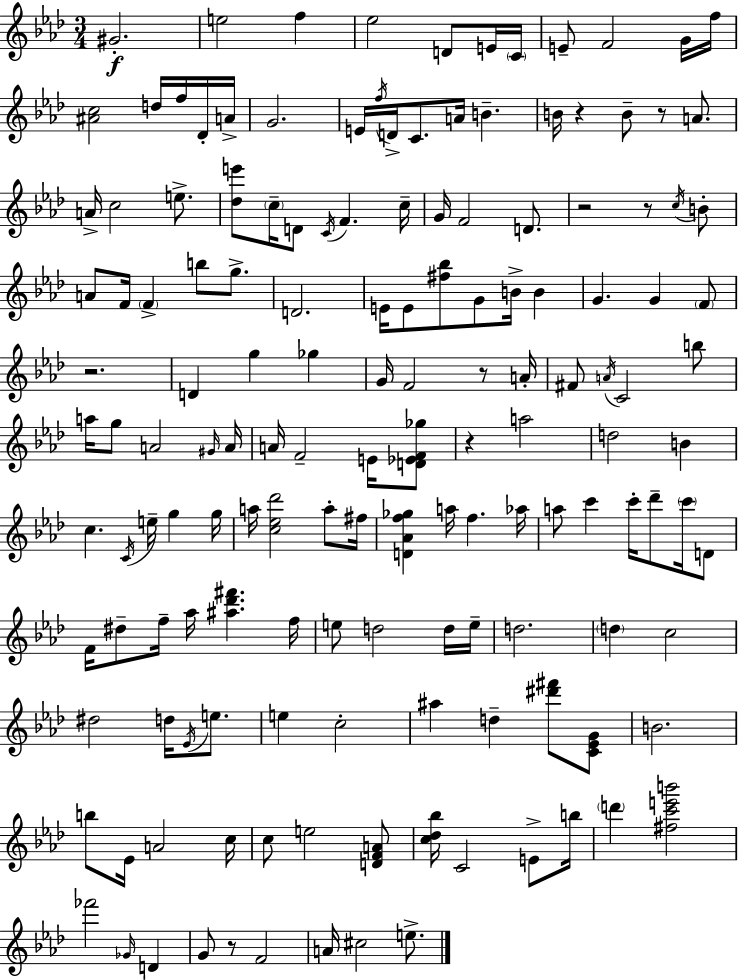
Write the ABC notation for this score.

X:1
T:
M:3/4
L:1/8
K:Fm
!f!.^G6 | =e4 f2 | e4 =D =E/2 C/2 | !tenuto!=E F4 G/2 f/2 |
[^Ac]4 =d/2 f/2 ._D/2 !accent!=A/2 | G6 | =E/2 {/f/2} !accent!=D/2 C3/2 =A/2 !tenuto!=B3 | =B/2 z2 !tenuto!=B z =A3/2 |
!accent!=A/2 c4 !accent!=e3/2 | [d=e'] !tenuto!c/2 =D {/C/2} F3 !tenuto!c/2 | G/2 F4 =D3/2 | z4 z {/c/2} .=B |
=A F/2 !accent!F2 =b !accent!g3/2 | =D6 | =E/2 =E [^fb] G !accent!=B/2 =B2 | G3 G2 F |
z6 | =D2 g2 _g2 | G/2 F4 z .=A/2 | ^F {/=A/2} C4 =b |
=a/2 g =A4 {^G/2} =A/2 | =A/2 !tenuto!F4 =E/2 [=D_EF_g] | z2 =a4 | =d4 =B2 |
c3 {/C/2} !tenuto!=e/2 g2 g/2 | =a/2 [ced']4 .=a ^f/2 | [=DAf_g]2 =a/2 f3 _a/2 | =a c'2 .c'/2 !tenuto!d' c'/2 =D |
F/2 !tenuto!^d !tenuto!f/2 a/2 [^a_d'^f']3 =f/2 | =e =d4 =d/2 !tenuto!=e/2 | =d6 | =d2 c4 |
^d4 =d/2 {/E/2} =e3/2 | =e2 .c4 | ^a2 !tenuto!=d2 [^d'^f'] [CEG] | =B6 |
=b E/2 =A4 c/2 | c =e4 [=DF=A] | [cdb]/2 C4 !accent!=E =b/2 | =d'2 [^fc'=e'=b']4 |
_f'4 {_G/2} =D2 | G z F4 | =A/2 ^c4 !accent!=e3/2 |]